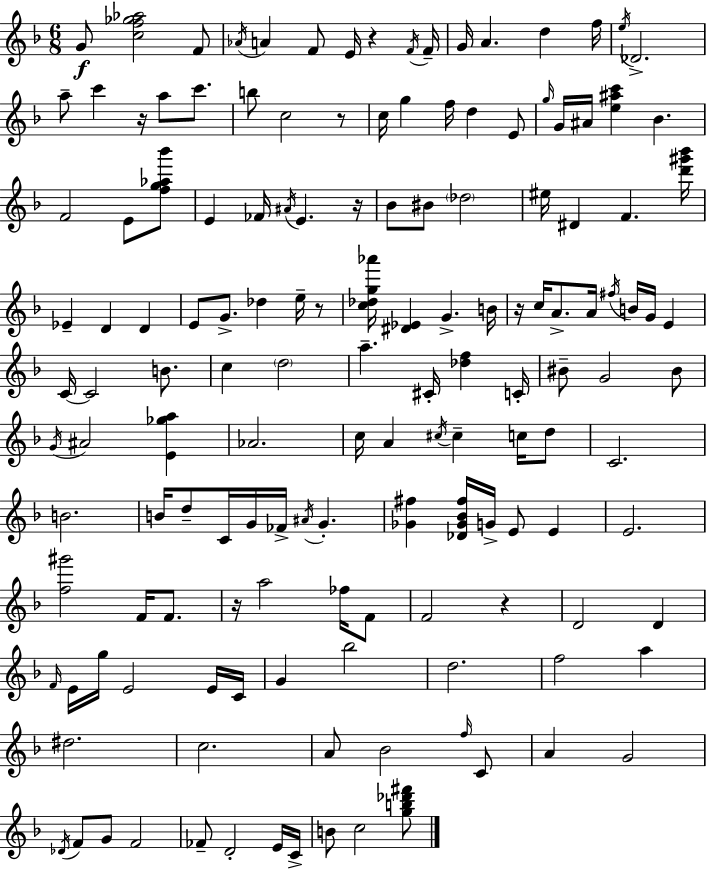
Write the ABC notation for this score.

X:1
T:
M:6/8
L:1/8
K:Dm
!f!G [cf_g_a]4 F | {/_A/2} =A2 F E/2 z2 {/F/2} !tenuto!F/2 | G/2 A3 d2 f/2 | {/e/2} !accent!_D6 |
!tenuto!a c'2 z/2 a c'3/2 | =b c4 z | c/2 g2 f/2 d2 E | {g/2} G/2 ^A/2 [e^ac']2 B3 |
F4 E [fg_ab'] | E2 _F/2 {/^A/2} E3 z/2 | B ^B _d4 | ^e/2 ^D2 F3 [=d'^g'b']/2 |
!tenuto!_E2 D2 D2 | E !accent!G3/2 _d2 !tenuto!e/2 z | [c_dg_a']/2 [^D_E]2 !accent!G3 =B/2 | z/2 c/2 !accent!A3/2 A/2 {/^f/2} =B/2 G/2 E2 |
C/2- C4 =B3/2 | c2 d4 | !tenuto!a3 .^C/2 [_df]2 .=C/2 | !tenuto!^B G4 ^B |
{/G/2} ^A4 [E_g=a]2 | _A6 | c/2 A2 {/^c/2} !tenuto!^c2 =c/2 d | C6 |
=B6 | =B/2 !tenuto!d C/2 G/2 !accent!_F/2 {/^A/2} .G3 | [_G^f]2 [_D_GB^f]/2 !accent!=G/2 E E2 | E6 |
[f^g']4 F/2 F3/2 | z/2 a4 _f/2 =F | F4 z2 | D4 D2 |
{F/2} E/2 g/2 E4 E/2 C/2 | G2 b4 | d6 | f4 a2 |
^d6 | c6 | A B4 {f/2} C | A2 G4 |
{/_D/2} F G F4 | !tenuto!_F .D4 E/2 !accent!C/2 | =B c4 [g=b_d'^f'] |]